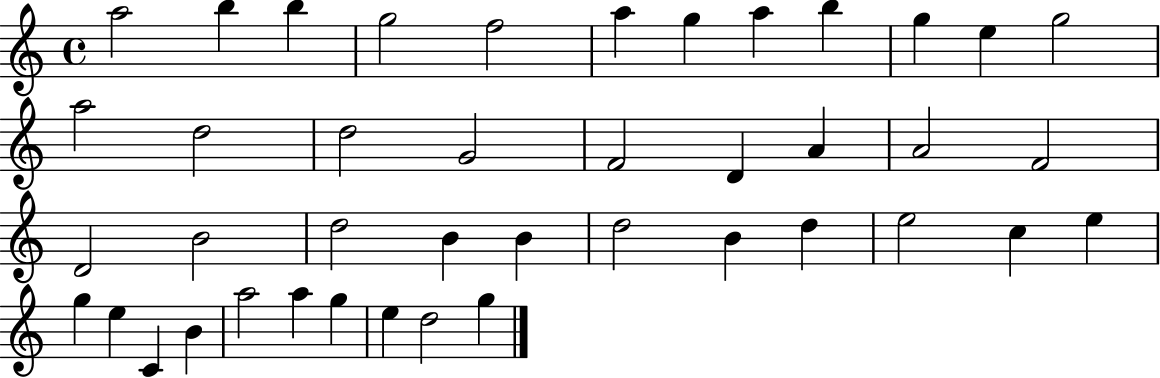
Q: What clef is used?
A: treble